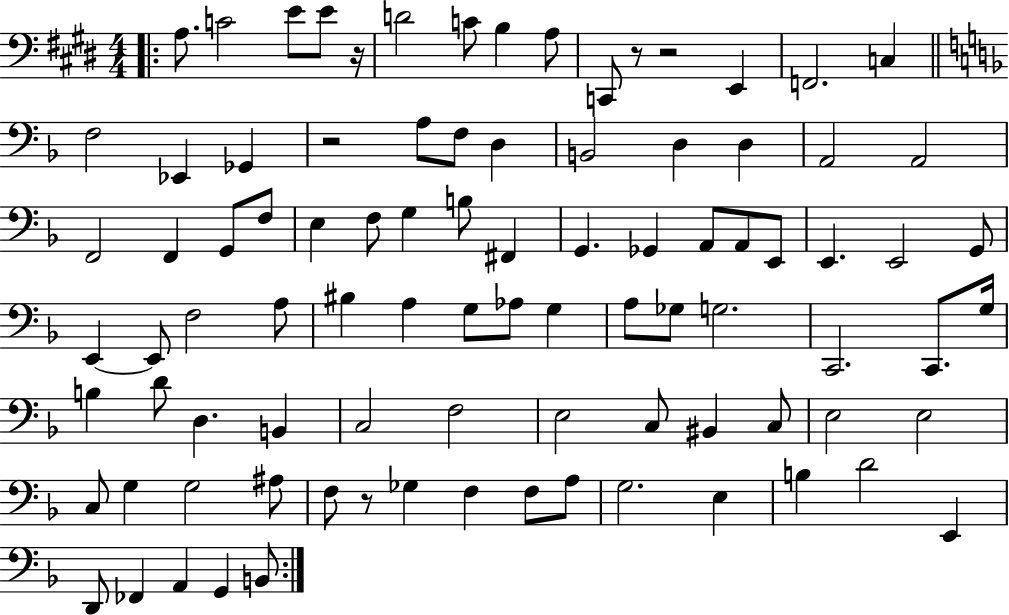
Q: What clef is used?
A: bass